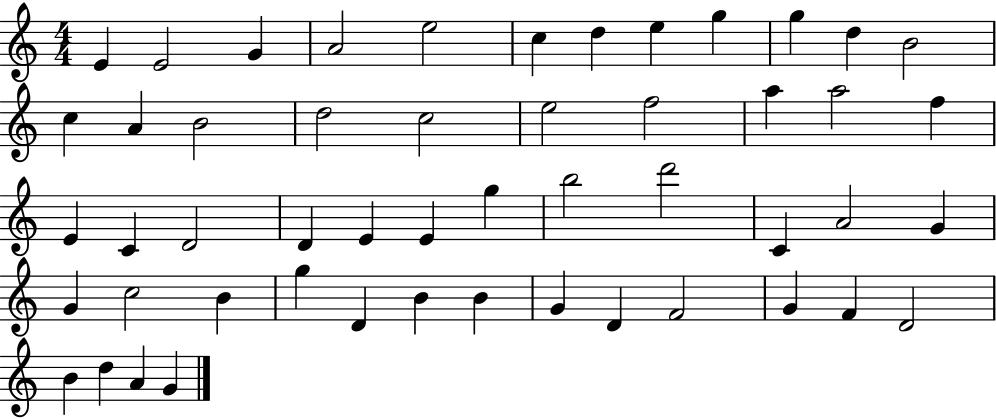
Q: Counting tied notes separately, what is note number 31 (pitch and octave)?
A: D6